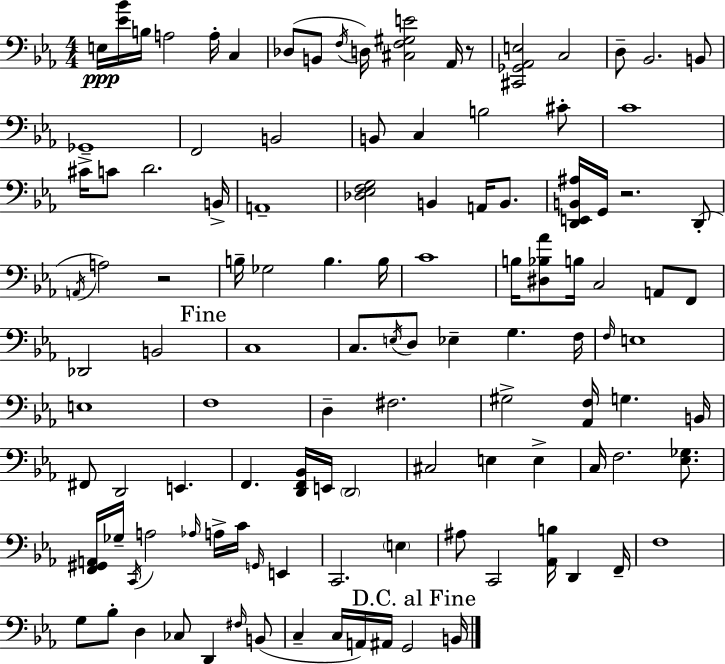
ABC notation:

X:1
T:
M:4/4
L:1/8
K:Cm clef=bass
!ppp!=E,/2 [_EB]/2 =B,/2 =A,4 .=A,/2 C,2 | (_D, =B,, {/F,/2} =D,/2) [^C,F,^G,=E]4 A,,/2 z | [^C,,_G,,A,,=E,]4 =C,4 | !tenuto!D, B,,6 =B,, |
!tenuto!_G,,8 | F,,4 =B,,4 | =B,, C,2 =B,4 .^C | C8 |
!accent!^C/2 =C D6 !accent!=B,,/2 | !tenuto!=A,,8 | [_D,E,F,G,]4 =B,,2 =A,,/2 =B,,3/2 | [D,,=E,,=B,,^A,]/2 G,,/2 z6 (.D,, |
{/=A,,/2} =A,4) z4 | !tenuto!=B,/2 _G,4 =B,3 =B,/2 | C8 | =B,/2 [^D,_B,A] =B,/2 C,4 =A,, F,, |
_D,,4 =B,,4 "^Fine"| C,8 | C,3/2 {/=E,/2} D, !tenuto!_E,2 G,3 F,/2 | {F,/2} =E,8 |
=E,8 | F,8 | !tenuto!D,2 ^F,6 | !accent!^G,4 [A,,F,]/2 =G,3 =B,,/2 |
^F,, D,,4 =E,,3 | F,,3 [D,,F,,B,,]/2 =E,,/2 D,,4 | ^C,4 =E,2 !accent!=E,2 | C,/2 F,6 [E,_G,]3/2 |
[F,,^G,,=A,,]/2 !tenuto!_G,/2 {/C,,/2} =A,4 {_A,/2} !accent!=A,/2 C/2 {=G,,/2} =E,,2 | C,,6 =E,2 | ^A, C,,4 [_A,,=B,]/2 D,,2 !tenuto!F,,/2 | F,8 |
G, .B, D,2 _C, D,,2 {^F,/2} (=B,, | !tenuto!C,2 C,/2 =A,,/2) ^A,,/2 G,,4 =B,,/2 "^D.C. al Fine"|]